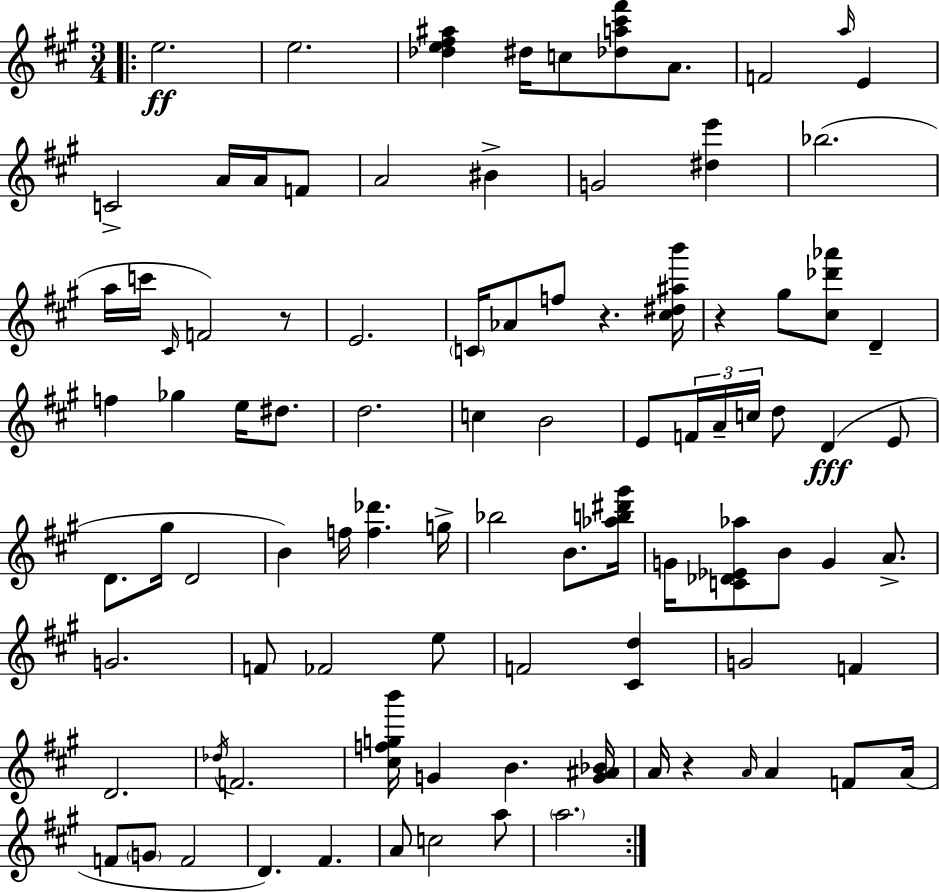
X:1
T:
M:3/4
L:1/8
K:A
|: !ff!e6 | e6 | [_def^a]2 ^d/2 =c [_d=a^c'f'] =A3/2 | =F4 {a/2} E2 |
!accent!=C4 A/2 A/2 =F | A4 !accent!^B2 | =G4 [^de']2 | (_b6 |
a/2 =c'/2 {^C/2} =F4) z | E6 | =C/2 _A =f z3 [^c^d^ab']/2 | z2 g [c_d'_a'] !tenuto!=D2 |
=f2 _g2 e/2 ^d3/2 | d6 | =c2 B4 | E (3=F/2 !tenuto!A/2 =c/2 d (!fff!D2 E |
D3/2 g/2 D4 | B2) =f/2 [=f_d']3 !accent!=g/2 | _b4 =B3/2 [_a=b^d'g']/2 | =G/2 [=C_D_E_a] B =G2 !accent!=A3/2 |
=G6 | =F _F4 e | =F4 [Cd]2 | =G4 =F2 |
D6 | {/_d/2} =F6 | [c=f=gb']/2 =G2 B3 [=G^A_B]/2 | A/2 z2 {A/2} A2 =F (A/2 |
=F =G =F4 | D3) F3 | A =c4 a | a6 :|